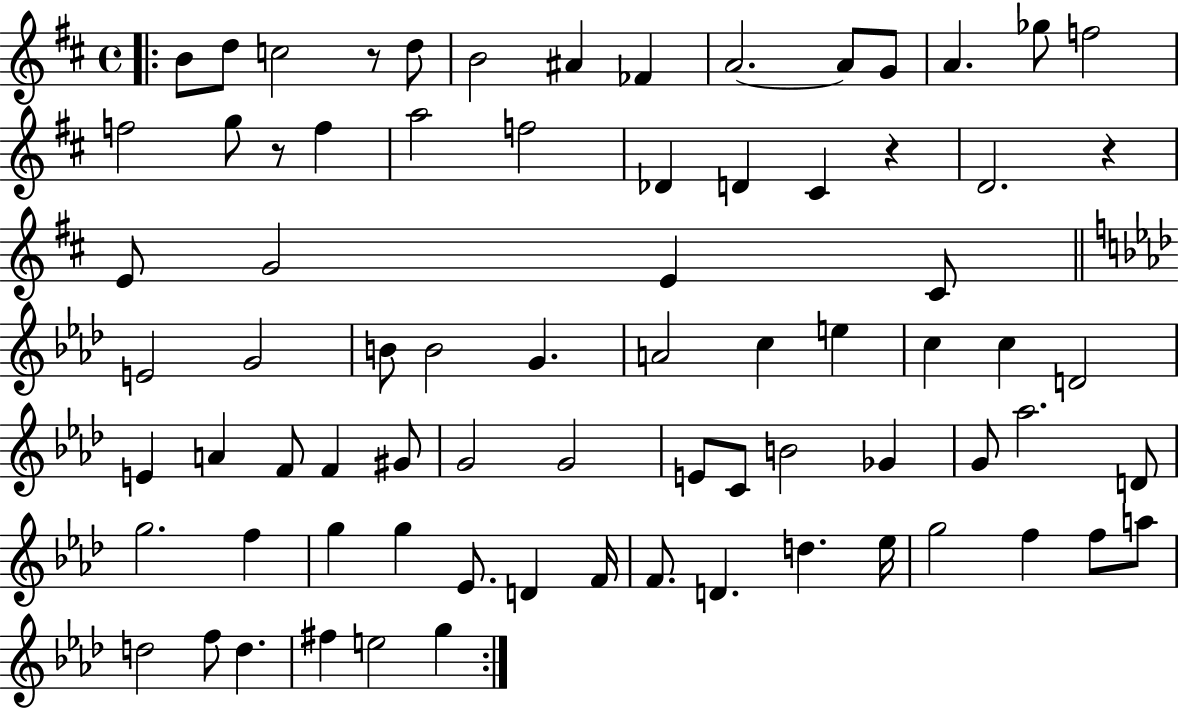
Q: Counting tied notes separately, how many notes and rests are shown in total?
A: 76